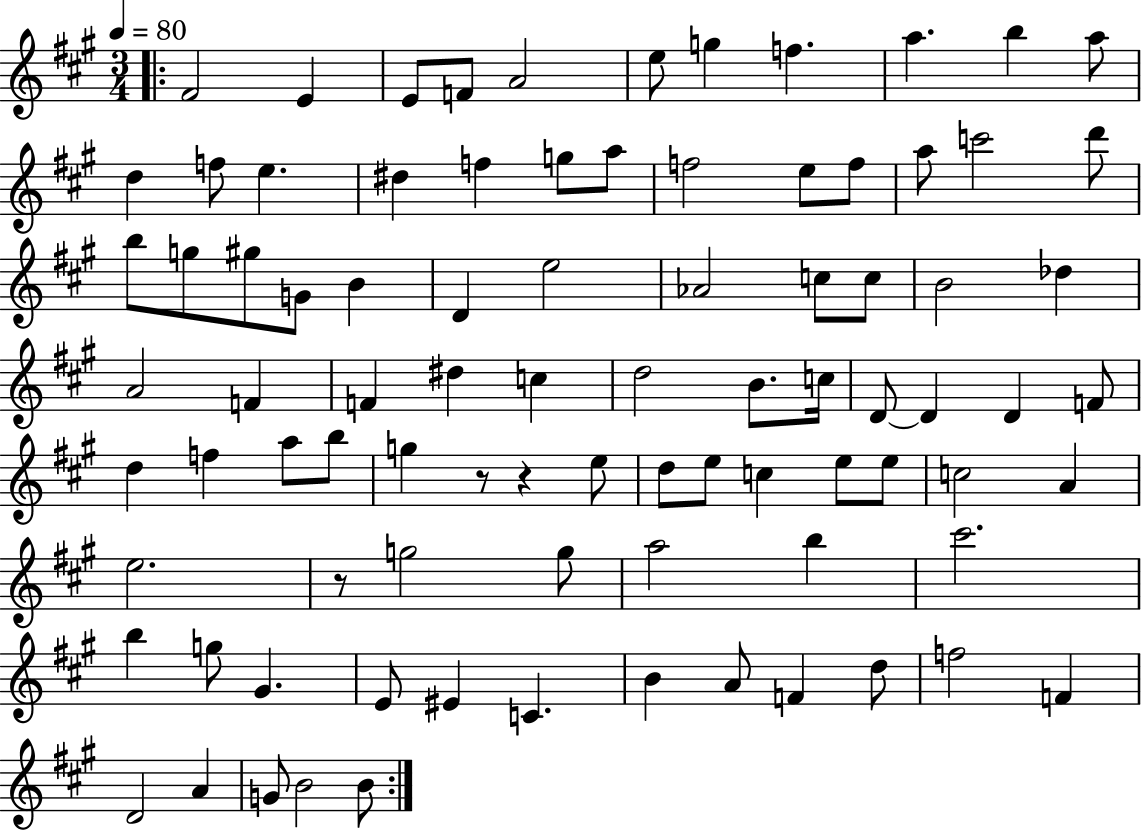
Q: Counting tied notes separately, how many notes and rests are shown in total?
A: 87